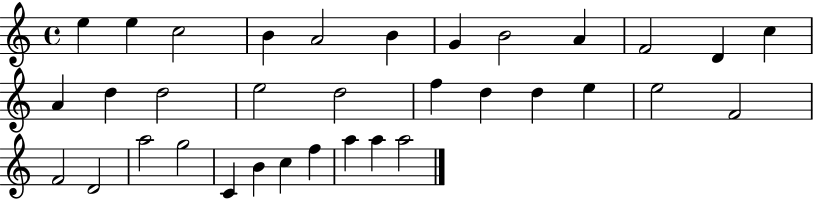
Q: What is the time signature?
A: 4/4